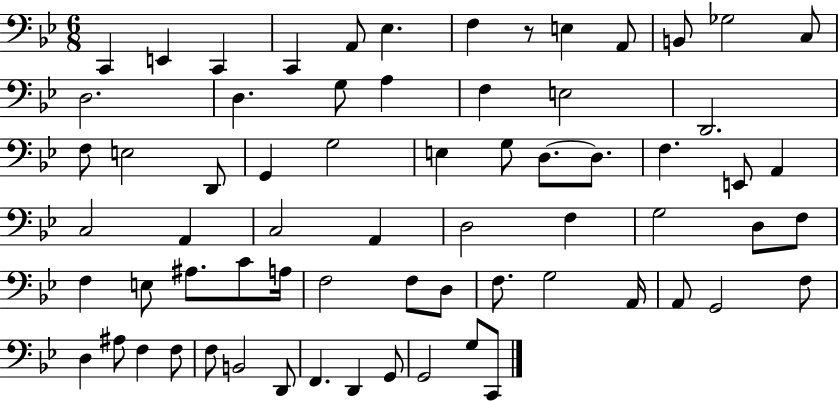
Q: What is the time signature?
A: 6/8